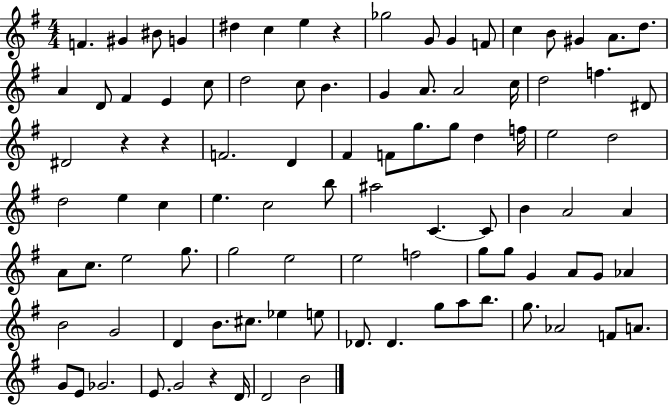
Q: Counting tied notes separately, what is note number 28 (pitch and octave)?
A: C5